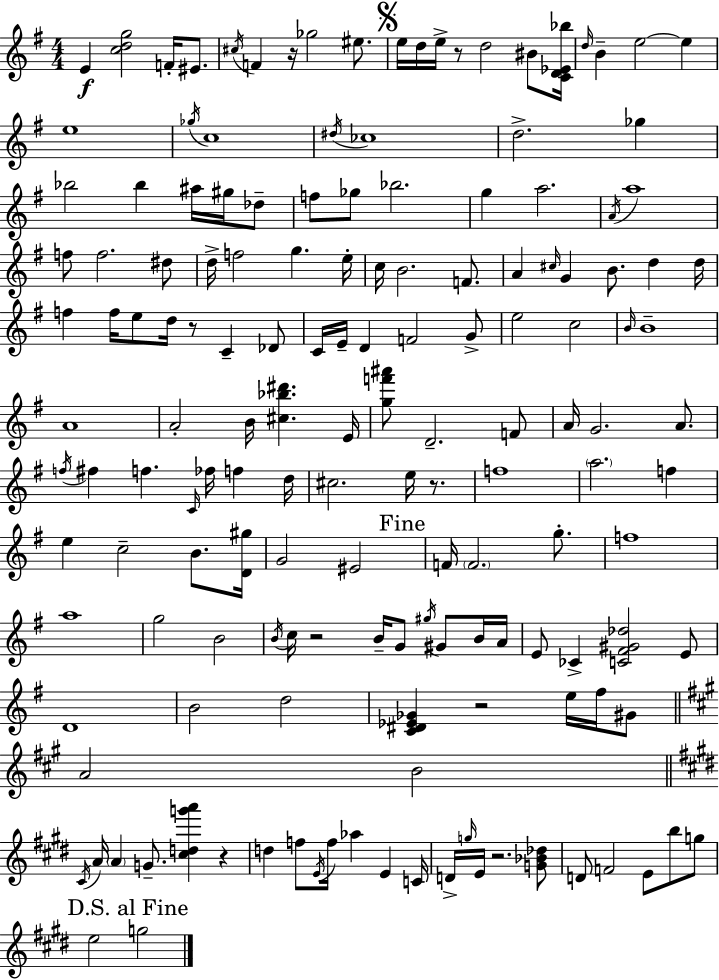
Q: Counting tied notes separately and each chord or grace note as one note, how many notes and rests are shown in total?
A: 156